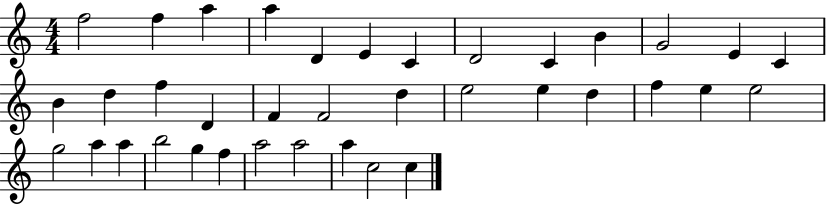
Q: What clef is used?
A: treble